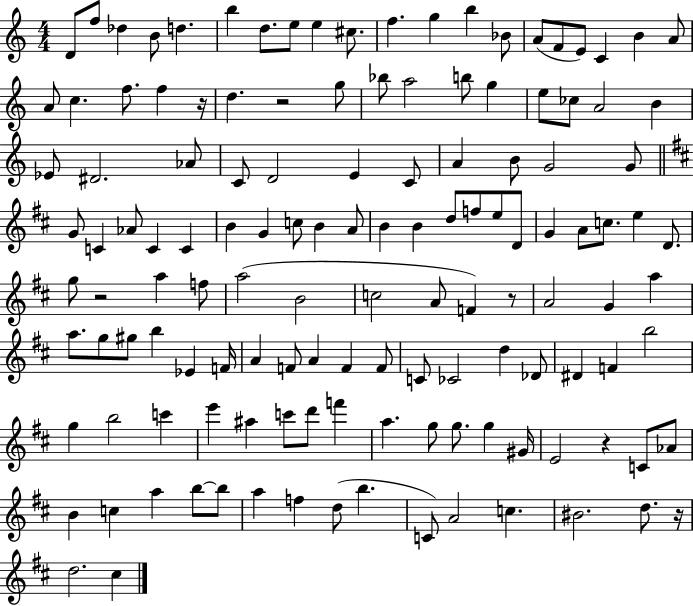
D4/e F5/e Db5/q B4/e D5/q. B5/q D5/e. E5/e E5/q C#5/e. F5/q. G5/q B5/q Bb4/e A4/e F4/e E4/e C4/q B4/q A4/e A4/e C5/q. F5/e. F5/q R/s D5/q. R/h G5/e Bb5/e A5/h B5/e G5/q E5/e Cb5/e A4/h B4/q Eb4/e D#4/h. Ab4/e C4/e D4/h E4/q C4/e A4/q B4/e G4/h G4/e G4/e C4/q Ab4/e C4/q C4/q B4/q G4/q C5/e B4/q A4/e B4/q B4/q D5/e F5/e E5/e D4/e G4/q A4/e C5/e. E5/q D4/e. G5/e R/h A5/q F5/e A5/h B4/h C5/h A4/e F4/q R/e A4/h G4/q A5/q A5/e. G5/e G#5/e B5/q Eb4/q F4/s A4/q F4/e A4/q F4/q F4/e C4/e Cb4/h D5/q Db4/e D#4/q F4/q B5/h G5/q B5/h C6/q E6/q A#5/q C6/e D6/e F6/q A5/q. G5/e G5/e. G5/q G#4/s E4/h R/q C4/e Ab4/e B4/q C5/q A5/q B5/e B5/e A5/q F5/q D5/e B5/q. C4/e A4/h C5/q. B#4/h. D5/e. R/s D5/h. C#5/q